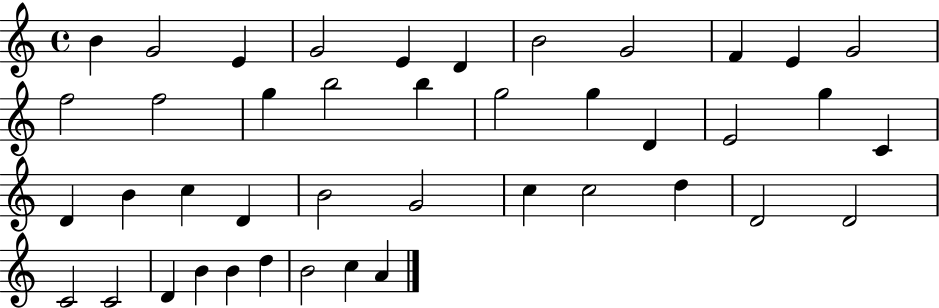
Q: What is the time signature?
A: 4/4